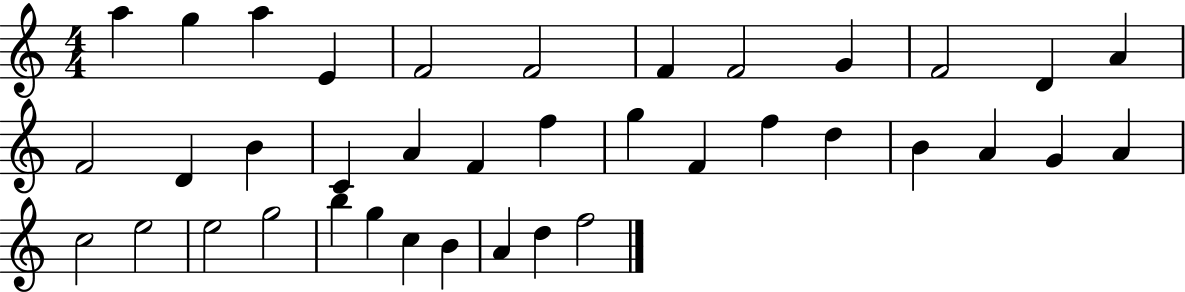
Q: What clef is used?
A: treble